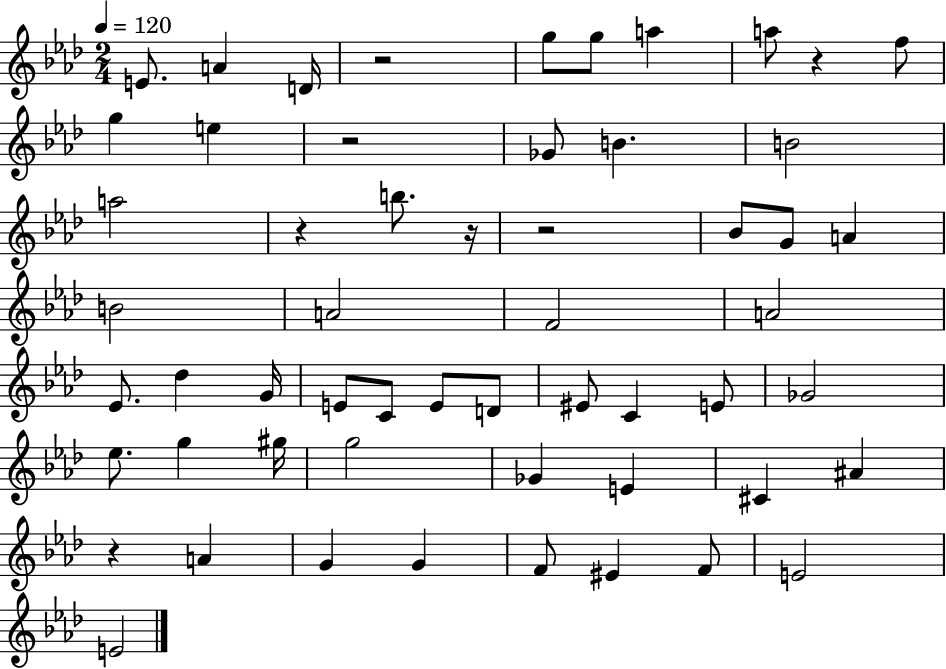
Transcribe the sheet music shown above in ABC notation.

X:1
T:
M:2/4
L:1/8
Q:1/4=120
K:Ab
=E3/2 =A2 =D/2 | z4 | g g =a2 | =a z2 f |
g2 =e2 | z4 | _G =B3 | =B4 |
=a4 | z2 =b3/2 z/2 | z4 | B G =A2 |
=B4 | =A4 | F4 | =A4 |
E3/2 d2 G/2 | =E C =E =D | ^E C2 =E | _G4 |
e3/2 g2 ^g/2 | g4 | _G2 =E2 | ^C2 ^A2 |
z2 =A2 | G2 G2 | F ^E2 F | =E4 |
=E4 |]